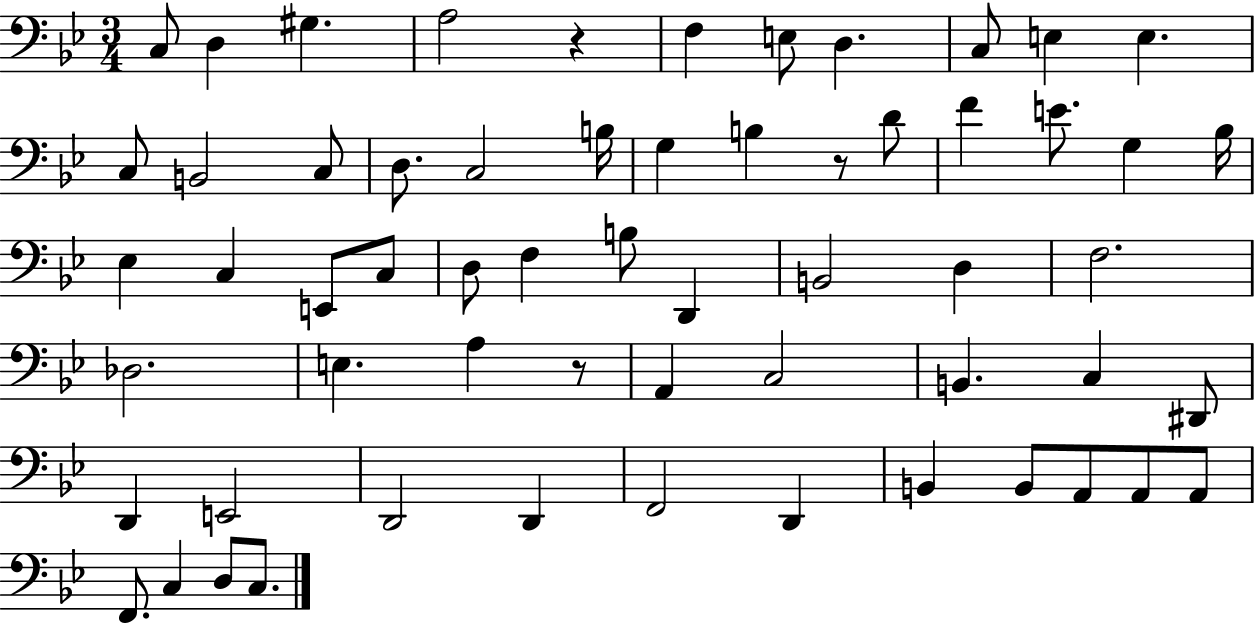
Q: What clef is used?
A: bass